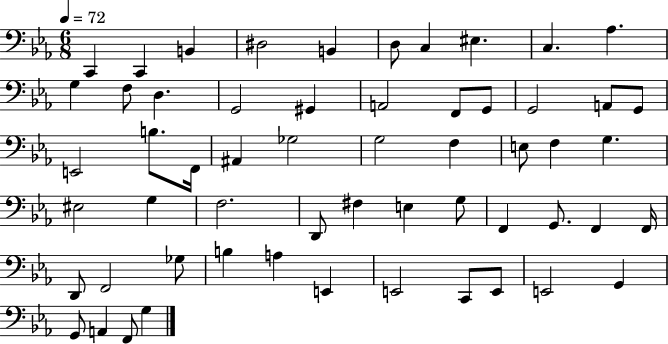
{
  \clef bass
  \numericTimeSignature
  \time 6/8
  \key ees \major
  \tempo 4 = 72
  c,4 c,4 b,4 | dis2 b,4 | d8 c4 eis4. | c4. aes4. | \break g4 f8 d4. | g,2 gis,4 | a,2 f,8 g,8 | g,2 a,8 g,8 | \break e,2 b8. f,16 | ais,4 ges2 | g2 f4 | e8 f4 g4. | \break eis2 g4 | f2. | d,8 fis4 e4 g8 | f,4 g,8. f,4 f,16 | \break d,8 f,2 ges8 | b4 a4 e,4 | e,2 c,8 e,8 | e,2 g,4 | \break g,8 a,4 f,8 g4 | \bar "|."
}